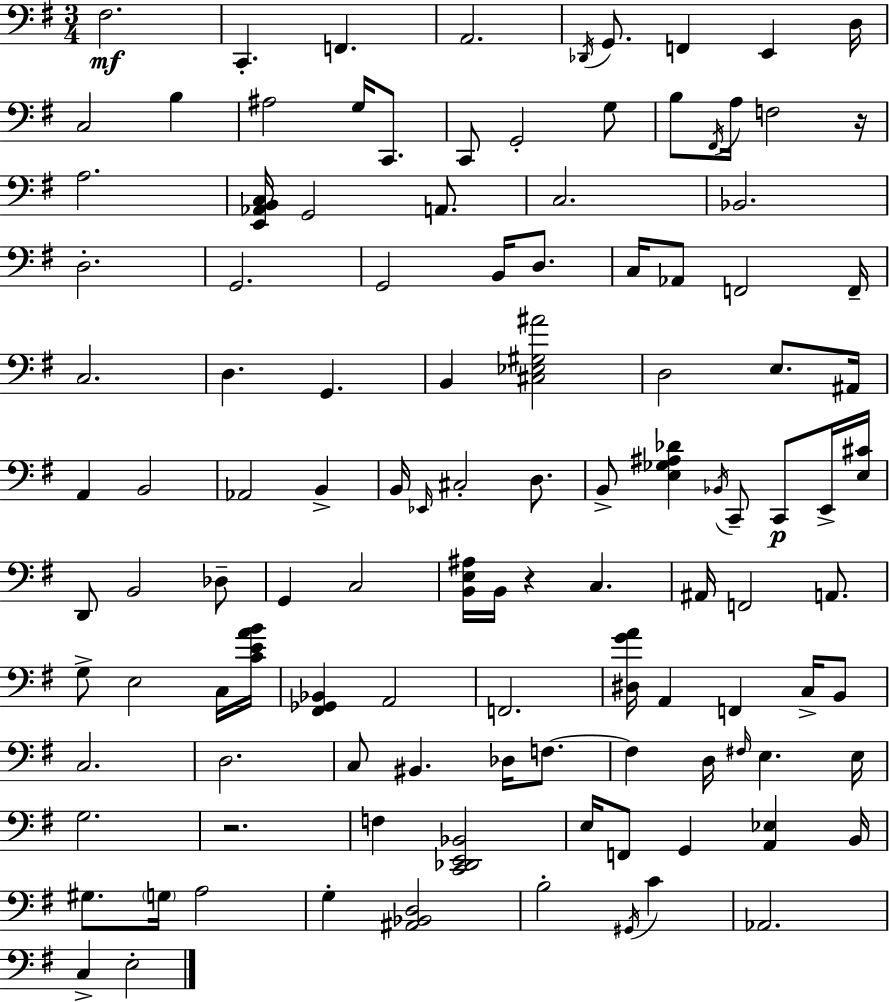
X:1
T:
M:3/4
L:1/8
K:G clef=bass
!mf!F,6 | .C,,3 =F,,3 | A,,6 | {/_D,,/2} G,,3/2 =F,,2 E,,2 =D,/2 |
C,4 B,2 | ^A,4 G,/2 C,,3/2 | C,, .G,,4 G, | B, {/F,,/2} A,/2 =F,4 z/2 |
A,6 | [E,,_A,,B,,C,]/2 G,,4 =A,,3/2 | C,6 | _B,,6 |
.D,6 | G,,6 | G,,4 B,,/2 D,3/2 | C,/2 _A,, =F,,4 !tenuto!=F,,/2 |
C,6 | D,3 G,,3 | B,,2 [^C,_E,^G,^A]4 | D,4 E,3/2 ^A,,/2 |
A,,2 B,,4 | _A,,4 !accent!B,,2 | B,,/2 {_E,,/2} .^C,4 D,3/2 | !accent!B,, [E,_G,^A,_D]2 {/_B,,/2} !tenuto!C,, !p!C,, !accent!E,,/2 [E,^C]/2 |
D,, B,,4 !tenuto!_D, | G,,2 C,4 | [B,,E,^A,]/2 B,,/2 z2 C,3 | ^A,,/2 =F,,4 =A,,3/2 |
!accent!G, E,4 C,/2 [CEAB]/2 | [F,,_G,,_B,,]2 A,,4 | =F,,6 | [^D,GA]/2 A,,2 =F,,2 !accent!C,/2 B,, |
C,6 | D,6 | C, ^B,,3 _D,/2 =F,3/2- | =F,2 D,/2 {^F,/2} E,3 E,/2 |
G,6 | z6 | =F,2 [C,,_D,,E,,_B,,]4 | E,/2 =F,, G,,2 [A,,_E,]2 B,,/2 |
^G,3/2 =G,/2 A,4 | .G,2 [^A,,_B,,D,]4 | .B,4 {/^G,,/2} C2 | _A,,6 |
!accent!C,2 .E,4 |]